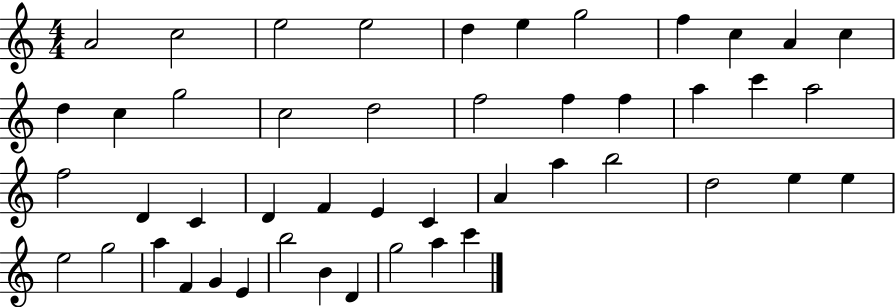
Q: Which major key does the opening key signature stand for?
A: C major